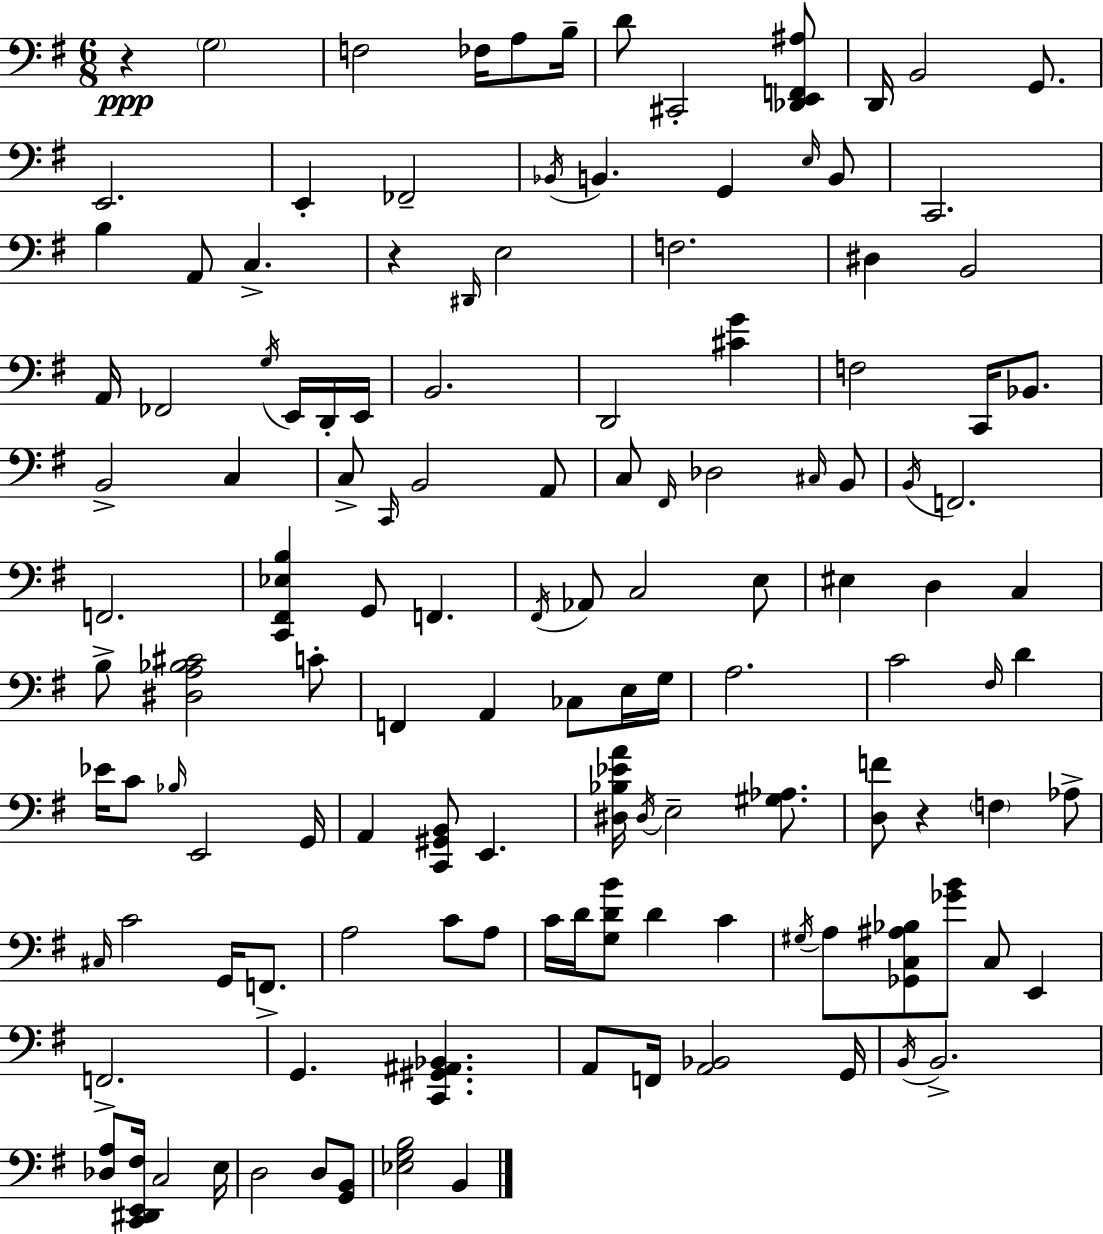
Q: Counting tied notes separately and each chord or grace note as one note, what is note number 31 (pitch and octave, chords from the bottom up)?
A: G3